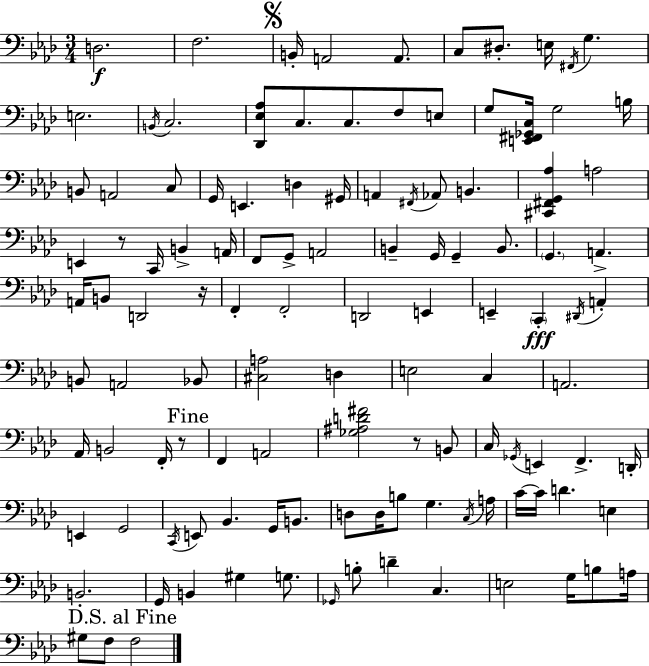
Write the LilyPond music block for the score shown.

{
  \clef bass
  \numericTimeSignature
  \time 3/4
  \key aes \major
  d2.\f | f2. | \mark \markup { \musicglyph "scripts.segno" } b,16-. a,2 a,8. | c8 dis8.-. e16 \acciaccatura { fis,16 } g4. | \break e2. | \acciaccatura { b,16 } c2. | <des, ees aes>8 c8. c8. f8 e8 | g8 <e, fis, ges, c>16 g2 b16 | \break b,8 a,2 c8 | g,16 e,4. d4 gis,16 | a,4 \acciaccatura { fis,16 } aes,8 b,4. | <cis, fis, g, aes>4 a2 | \break e,4 r8 c,16 b,4-> a,16 | f,8 g,8-> a,2 | b,4-- g,16 g,4-- b,8. | \parenthesize g,4. a,4.-> | \break a,16 b,8 d,2 r16 | f,4-. f,2-. | d,2 e,4 | e,4-- \parenthesize c,4-.\fff \acciaccatura { dis,16 } a,4-. | \break b,8 a,2 bes,8 | <cis a>2 d4 | e2 c4 | a,2. | \break aes,16 b,2 f,16-. r8 | \once \override Score.RehearsalMark.break-visibility = #begin-of-line-invisible \once \override Score.RehearsalMark.self-alignment-X = #RIGHT \mark "Fine" f,4 a,2 | <ges ais d' fis'>2 r8 b,8 | c16 \acciaccatura { ges,16 } e,4 f,4.-> d,16-. | \break e,4 g,2 | \acciaccatura { c,16 } e,8 bes,4. g,16 b,8. | d8 d16 b8 g4. \acciaccatura { c16 } a16 | c'16~ c'16 d'4. e4 | \break b,2.-. | g,16 b,4 gis4 g8. | \grace { ges,16 } b8-. d'4-- c4. | e2 g16 b8 a16 | \break gis8 f8 f2 | \once \override Score.RehearsalMark.break-visibility = #begin-of-line-invisible \once \override Score.RehearsalMark.self-alignment-X = #RIGHT \mark "D.S. al Fine" \bar "|."
}